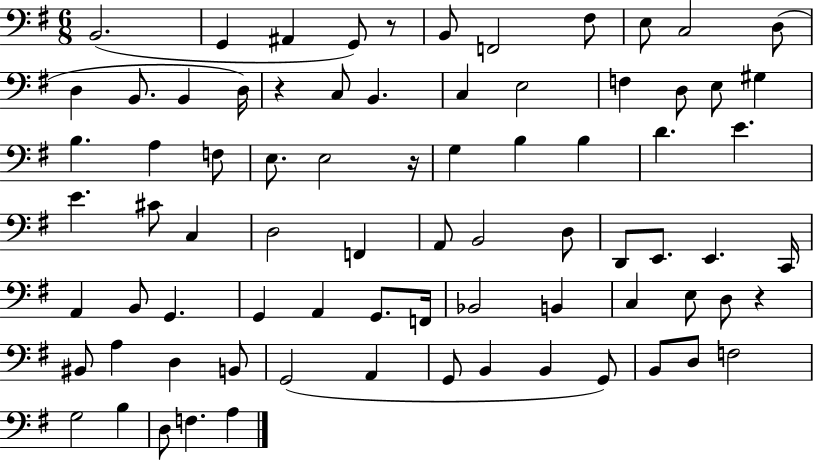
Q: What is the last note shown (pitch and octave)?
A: A3